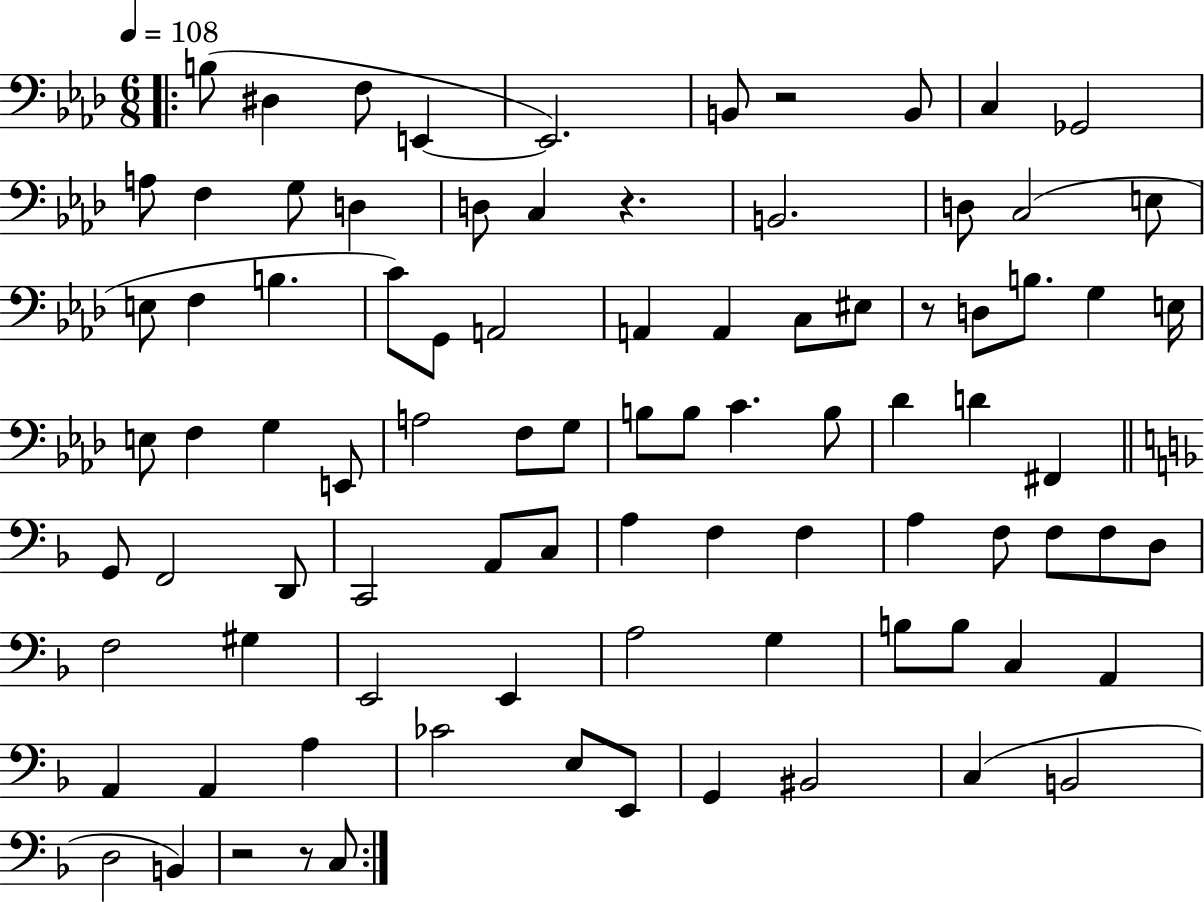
{
  \clef bass
  \numericTimeSignature
  \time 6/8
  \key aes \major
  \tempo 4 = 108
  \repeat volta 2 { \bar ".|:" b8( dis4 f8 e,4~ | e,2.) | b,8 r2 b,8 | c4 ges,2 | \break a8 f4 g8 d4 | d8 c4 r4. | b,2. | d8 c2( e8 | \break e8 f4 b4. | c'8) g,8 a,2 | a,4 a,4 c8 eis8 | r8 d8 b8. g4 e16 | \break e8 f4 g4 e,8 | a2 f8 g8 | b8 b8 c'4. b8 | des'4 d'4 fis,4 | \break \bar "||" \break \key f \major g,8 f,2 d,8 | c,2 a,8 c8 | a4 f4 f4 | a4 f8 f8 f8 d8 | \break f2 gis4 | e,2 e,4 | a2 g4 | b8 b8 c4 a,4 | \break a,4 a,4 a4 | ces'2 e8 e,8 | g,4 bis,2 | c4( b,2 | \break d2 b,4) | r2 r8 c8 | }
}